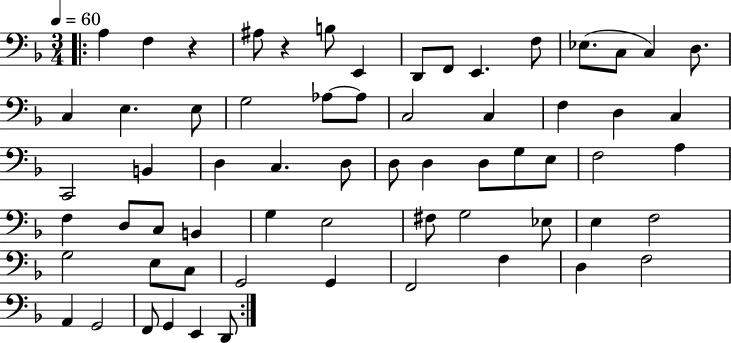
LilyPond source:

{
  \clef bass
  \numericTimeSignature
  \time 3/4
  \key f \major
  \tempo 4 = 60
  \repeat volta 2 { \bar ".|:" a4 f4 r4 | ais8 r4 b8 e,4 | d,8 f,8 e,4. f8 | ees8.( c8 c4) d8. | \break c4 e4. e8 | g2 aes8~ aes8 | c2 c4 | f4 d4 c4 | \break c,2 b,4 | d4 c4. d8 | d8 d4 d8 g8 e8 | f2 a4 | \break f4 d8 c8 b,4 | g4 e2 | fis8 g2 ees8 | e4 f2 | \break g2 e8 c8 | g,2 g,4 | f,2 f4 | d4 f2 | \break a,4 g,2 | f,8 g,4 e,4 d,8 | }
}